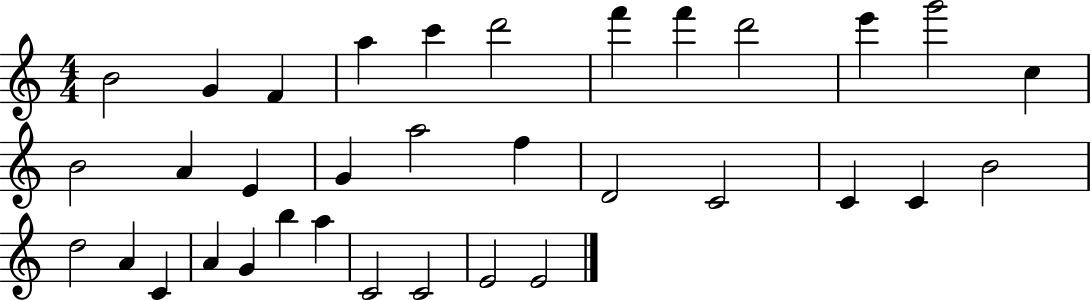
{
  \clef treble
  \numericTimeSignature
  \time 4/4
  \key c \major
  b'2 g'4 f'4 | a''4 c'''4 d'''2 | f'''4 f'''4 d'''2 | e'''4 g'''2 c''4 | \break b'2 a'4 e'4 | g'4 a''2 f''4 | d'2 c'2 | c'4 c'4 b'2 | \break d''2 a'4 c'4 | a'4 g'4 b''4 a''4 | c'2 c'2 | e'2 e'2 | \break \bar "|."
}